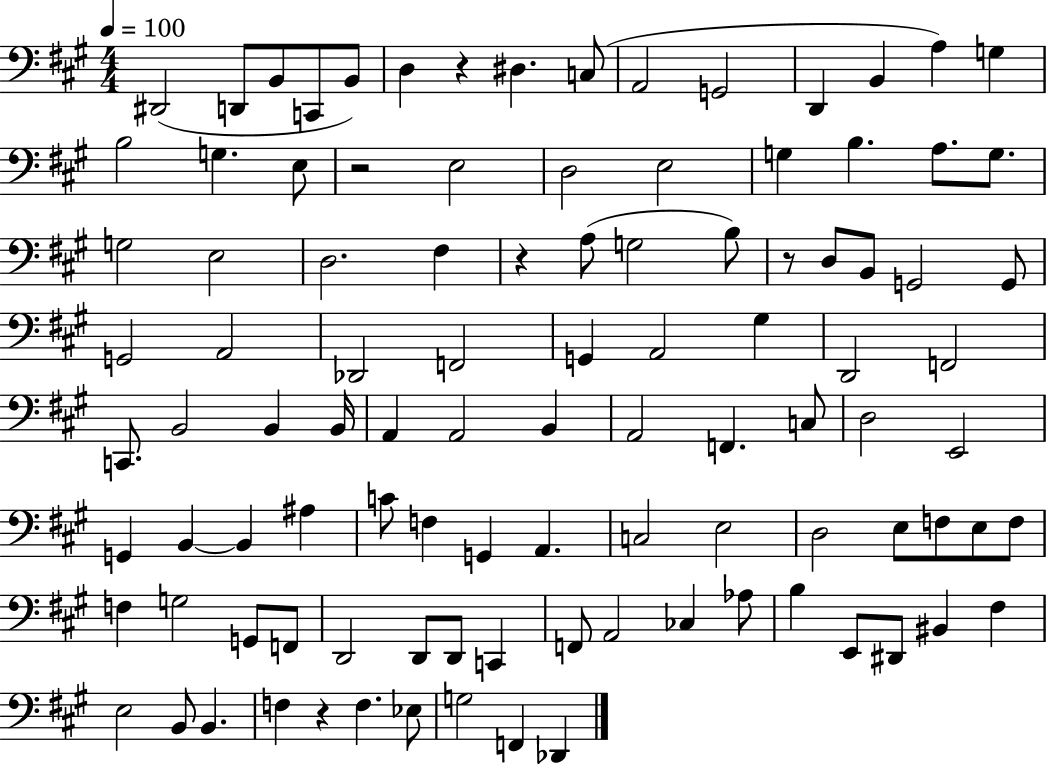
D#2/h D2/e B2/e C2/e B2/e D3/q R/q D#3/q. C3/e A2/h G2/h D2/q B2/q A3/q G3/q B3/h G3/q. E3/e R/h E3/h D3/h E3/h G3/q B3/q. A3/e. G3/e. G3/h E3/h D3/h. F#3/q R/q A3/e G3/h B3/e R/e D3/e B2/e G2/h G2/e G2/h A2/h Db2/h F2/h G2/q A2/h G#3/q D2/h F2/h C2/e. B2/h B2/q B2/s A2/q A2/h B2/q A2/h F2/q. C3/e D3/h E2/h G2/q B2/q B2/q A#3/q C4/e F3/q G2/q A2/q. C3/h E3/h D3/h E3/e F3/e E3/e F3/e F3/q G3/h G2/e F2/e D2/h D2/e D2/e C2/q F2/e A2/h Cb3/q Ab3/e B3/q E2/e D#2/e B#2/q F#3/q E3/h B2/e B2/q. F3/q R/q F3/q. Eb3/e G3/h F2/q Db2/q